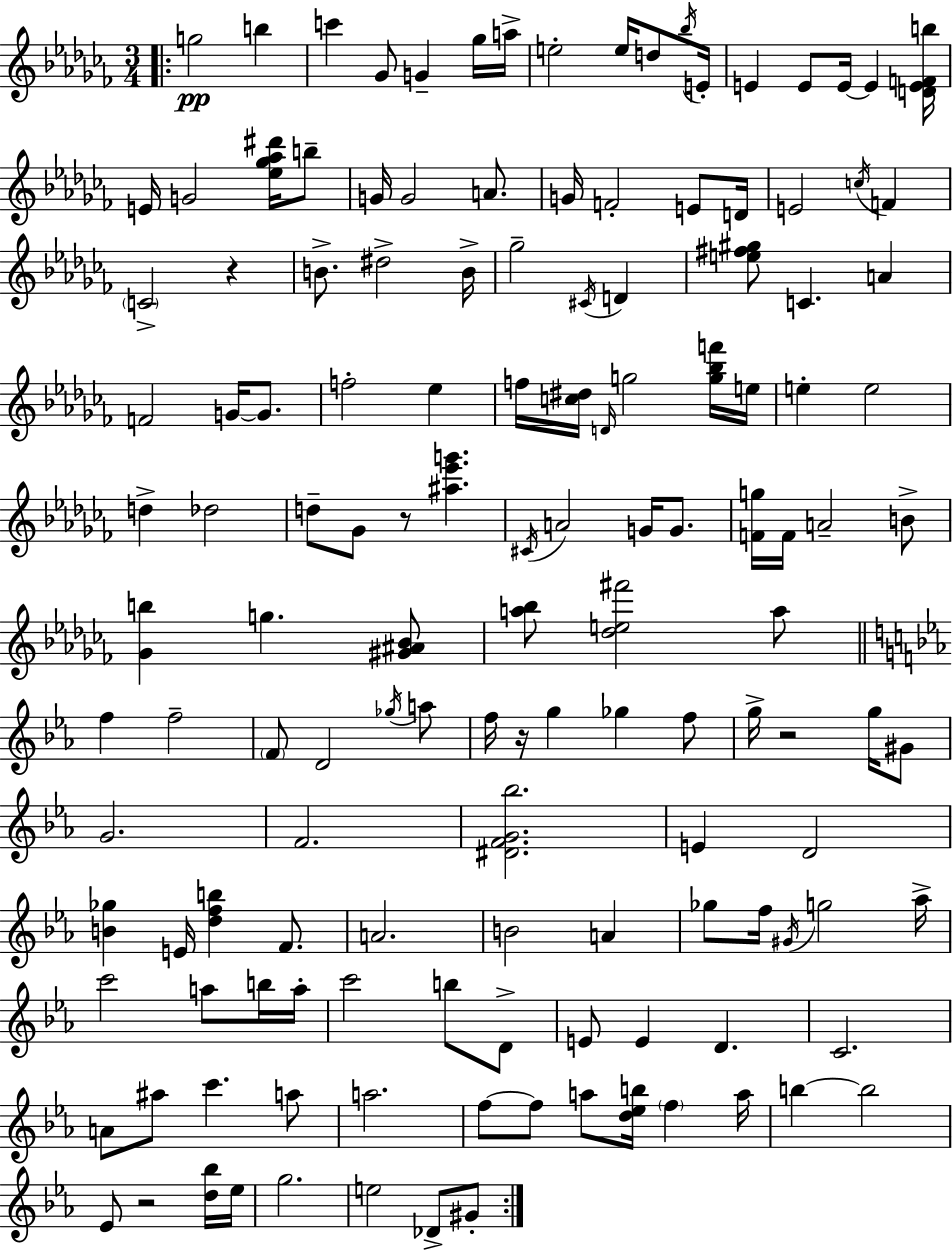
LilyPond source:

{
  \clef treble
  \numericTimeSignature
  \time 3/4
  \key aes \minor
  \repeat volta 2 { \bar ".|:" g''2\pp b''4 | c'''4 ges'8 g'4-- ges''16 a''16-> | e''2-. e''16 d''8 \acciaccatura { bes''16 } e'16-. | e'4 e'8 e'16~ e'4 <d' e' f' b''>16 | \break e'16 g'2 <ees'' ges'' aes'' dis'''>16 b''8-- | g'16 g'2 a'8. | g'16 f'2-. e'8 d'16 | e'2 \acciaccatura { c''16 } f'4 | \break \parenthesize c'2-> r4 | b'8.-> dis''2-> b'16-> | ges''2-- \acciaccatura { cis'16 } d'4 | <e'' fis'' gis''>8 c'4. a'4 | \break f'2 g'16~ g'8. | f''2-. ees''4 | f''16 <c'' dis''>16 \grace { d'16 } g''2 <g'' bes'' f'''>16 e''16 | e''4-. e''2 | \break d''4-> des''2 | d''8-- ges'8 r8 <ais'' ees''' g'''>4. | \acciaccatura { cis'16 } a'2 g'16 g'8. | <f' g''>16 f'16 a'2-- b'8-> | \break <ges' b''>4 g''4. <gis' ais' bes'>8 | <a'' bes''>8 <des'' e'' fis'''>2 a''8 | \bar "||" \break \key ees \major f''4 f''2-- | \parenthesize f'8 d'2 \acciaccatura { ges''16 } a''8 | f''16 r16 g''4 ges''4 f''8 | g''16-> r2 g''16 gis'8 | \break g'2. | f'2. | <dis' f' g' bes''>2. | e'4 d'2 | \break <b' ges''>4 e'16 <d'' f'' b''>4 f'8. | a'2. | b'2 a'4 | ges''8 f''16 \acciaccatura { gis'16 } g''2 aes''16-> | \break c'''2 a''8 b''16 a''16-. | c'''2 b''8 d'8-> | e'8 e'4 d'4. | c'2. | \break a'8 ais''8 c'''4. a''8 | a''2. | f''8~ f''8 a''8 <d'' ees'' b''>16 \parenthesize f''4 a''16 | b''4~ b''2 | \break ees'8 r2 <d'' bes''>16 ees''16 | g''2. | e''2 des'8-> gis'8-. | }
}